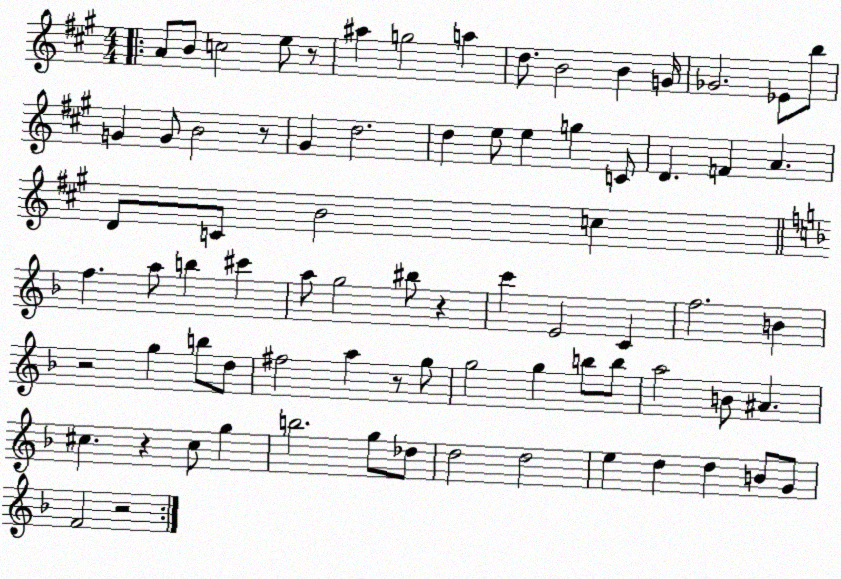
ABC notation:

X:1
T:
M:4/4
L:1/8
K:A
|: A B =c4 e z | ^a2 =g4 =a2 | d3/2 B4 B2 =G/2 | _G6 _E b |
=G2 =G B4 z | G2 d6 | d2 e e2 =g2 =C | D3 =F2 A3 |
D =C B4 =c2 ||
K:F
f3 a =b2 ^c'2 | a g4 ^b z2 | c'2 E4 C2 | f6 =B2 |
z4 g2 =b d | ^f4 a2 z g | g4 g2 =b =b | a4 =B ^A3 |
^c3 z2 ^c g2 | =b6 g _d | d4 d4 | e2 d2 d2 =B G |
F4 z4 :|